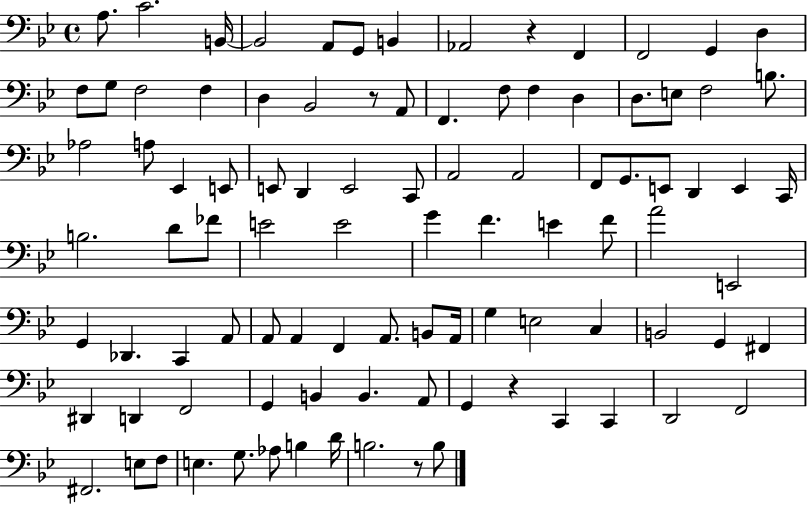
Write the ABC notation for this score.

X:1
T:
M:C
L:1/8
K:Bb clef=bass
A,3/2 C6 =B,,/2- | =B,,4 A,, G,, =B,,2 | _A,,4 z2 F,,2 | F,,4 G,,2 D,2 |
F, G, F,4 F,2 | D,2 B,,4 z A,, | F,,3 F, F,2 D,2 | D,3/2 =E, F,4 =B,3/2 |
_A,4 =A, E,,2 =E,, | =E,, D,,2 =E,,4 C,, | A,,4 A,,4 | F,, G,,3/2 =E,, D,,2 =E,,2 C,,/2 |
=B,6 D _F | =E4 =E4 | G2 F3 =E2 F | A4 =E,,4 |
G,,2 _D,,3 C,,2 A,, | A,, A,,2 F,,2 A,,3/2 =B,, A,,/2 | G,2 =E,4 C,2 | =B,,4 G,,2 ^F,,2 |
^D,,2 =D,,2 F,,4 | G,,2 =B,,2 =B,,3 A,, | G,,2 z2 C,,2 C,,2 | D,,4 F,,4 |
^F,,6 =E, =F, | =E,3 G,3/2 _A, =B,2 D/2 | =B,6 z =B, |]